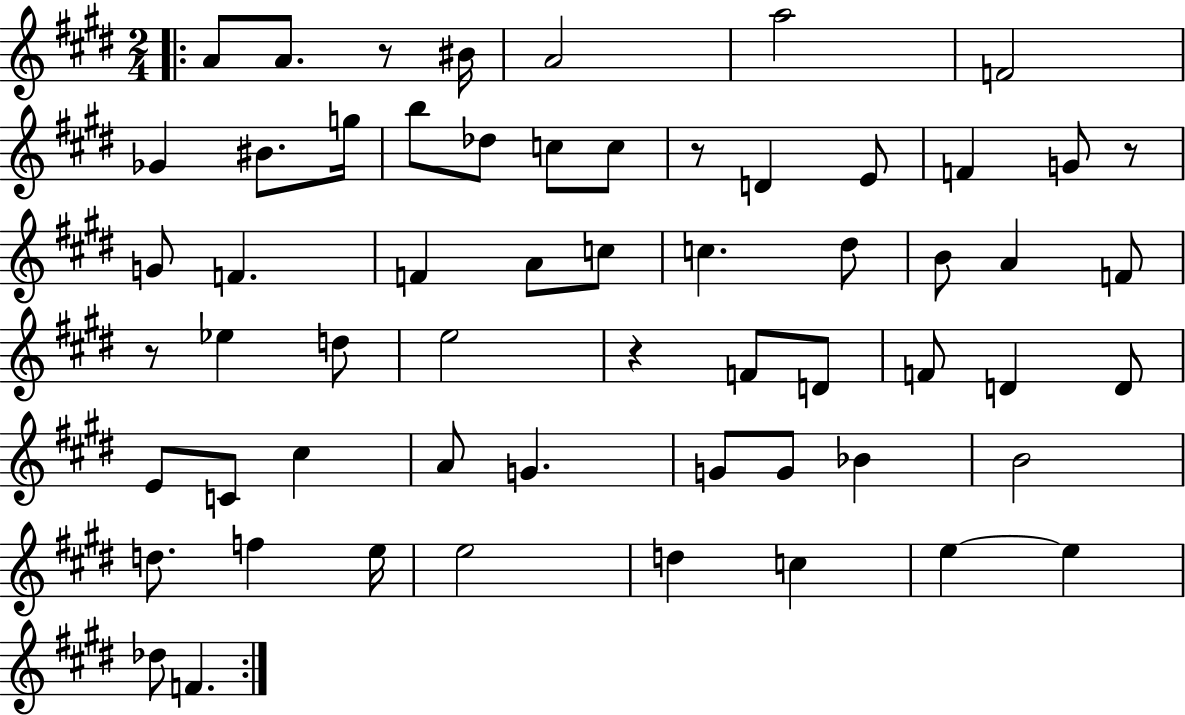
A4/e A4/e. R/e B#4/s A4/h A5/h F4/h Gb4/q B#4/e. G5/s B5/e Db5/e C5/e C5/e R/e D4/q E4/e F4/q G4/e R/e G4/e F4/q. F4/q A4/e C5/e C5/q. D#5/e B4/e A4/q F4/e R/e Eb5/q D5/e E5/h R/q F4/e D4/e F4/e D4/q D4/e E4/e C4/e C#5/q A4/e G4/q. G4/e G4/e Bb4/q B4/h D5/e. F5/q E5/s E5/h D5/q C5/q E5/q E5/q Db5/e F4/q.